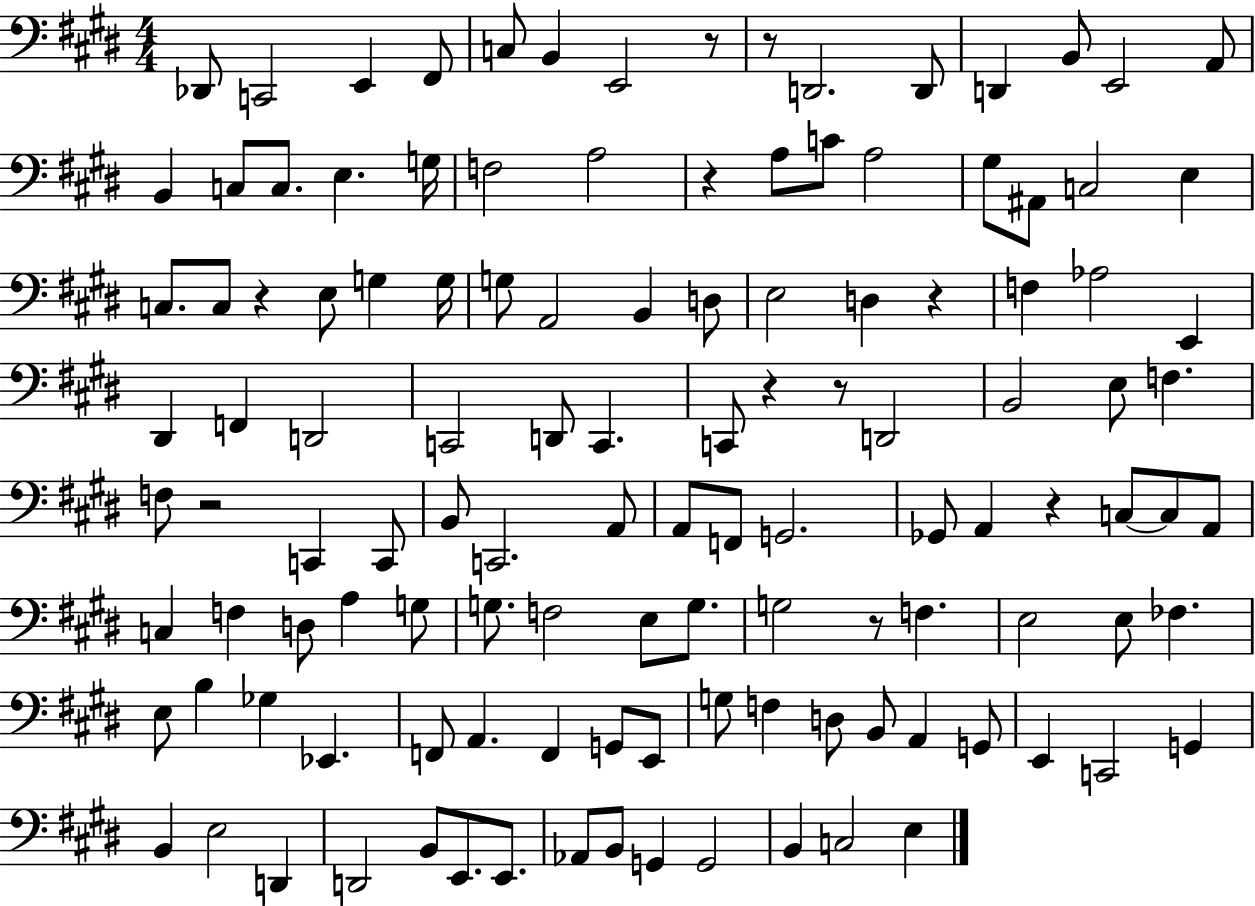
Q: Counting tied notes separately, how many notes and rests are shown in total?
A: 122